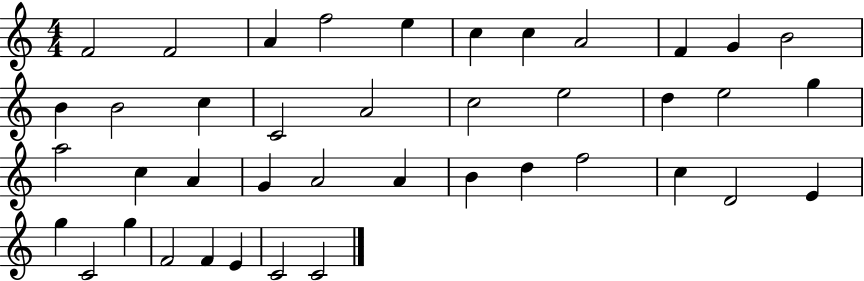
F4/h F4/h A4/q F5/h E5/q C5/q C5/q A4/h F4/q G4/q B4/h B4/q B4/h C5/q C4/h A4/h C5/h E5/h D5/q E5/h G5/q A5/h C5/q A4/q G4/q A4/h A4/q B4/q D5/q F5/h C5/q D4/h E4/q G5/q C4/h G5/q F4/h F4/q E4/q C4/h C4/h